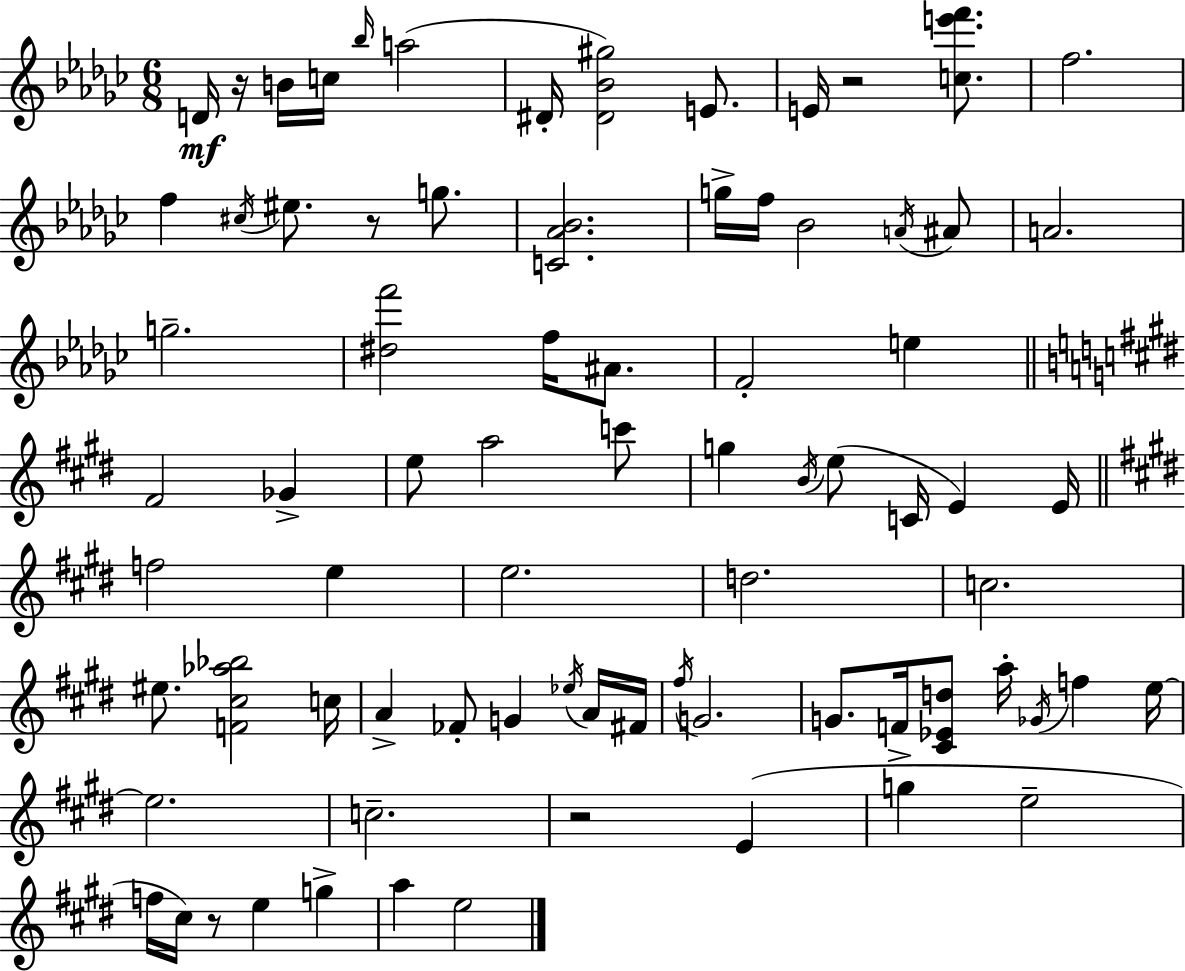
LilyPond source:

{
  \clef treble
  \numericTimeSignature
  \time 6/8
  \key ees \minor
  d'16\mf r16 b'16 c''16 \grace { bes''16 } a''2( | dis'16-. <dis' bes' gis''>2) e'8. | e'16 r2 <c'' e''' f'''>8. | f''2. | \break f''4 \acciaccatura { cis''16 } eis''8. r8 g''8. | <c' aes' bes'>2. | g''16-> f''16 bes'2 \acciaccatura { a'16 } ais'8 | a'2. | \break g''2.-- | <dis'' f'''>2 f''16 ais'8. | f'2-. e''4 | \bar "||" \break \key e \major fis'2 ges'4-> | e''8 a''2 c'''8 | g''4 \acciaccatura { b'16 }( e''8 c'16 e'4) e'16 | \bar "||" \break \key e \major f''2 e''4 | e''2. | d''2. | c''2. | \break eis''8. <f' cis'' aes'' bes''>2 c''16 | a'4-> fes'8-. g'4 \acciaccatura { ees''16 } a'16 fis'16 | \acciaccatura { fis''16 } g'2. | g'8. f'16-> <cis' ees' d''>8 a''16-. \acciaccatura { ges'16 } f''4 e''16~ | \break e''2. | c''2.-- | r2 e'4( | g''4 e''2-- | \break f''16 cis''16) r8 e''4 g''4-> | a''4 e''2 | \bar "|."
}